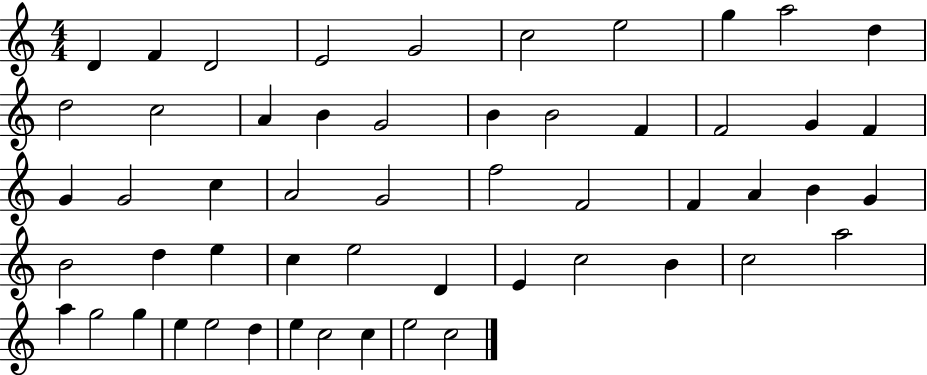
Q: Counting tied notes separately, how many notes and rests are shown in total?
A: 54